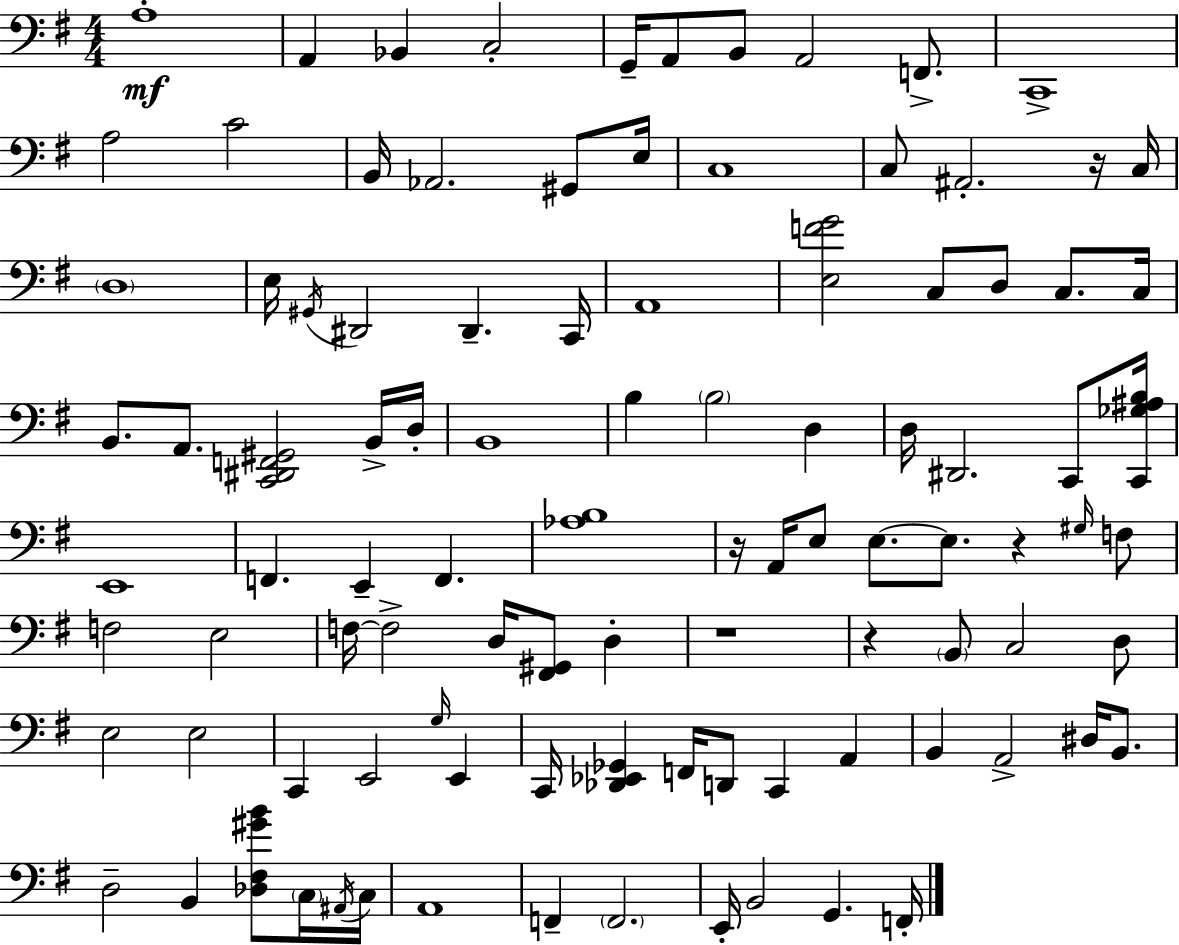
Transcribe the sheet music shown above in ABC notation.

X:1
T:
M:4/4
L:1/8
K:G clef=bass
!mf!.A,8 | A,,2 _B,,2 .C,4 | !tenuto!G,,/2 A,, B,, A,,4 !accent!=F,,3/2 | !accent!C,,8 |
A,4 C4 | B,,/2 _A,,6 ^G,, E,/2 | C,8 | C, .^A,,6 z/2 C,/2 |
D,8 | E,/2 {/^G,,/2} ^D,,4 !tenuto!^D,,3 C,,/2 | A,,8 | [E,=FG]4 C, D, C,3/2 C,/2 |
B,,3/2 A,,3/2 [C,,^D,,=F,,^G,,]4 !accent!B,,/2 .=D,/2 | B,,8 | B,2 B,4 D,2 | D,/2 ^D,,6 C,, [C,,_G,^A,B,]/2 |
E,,8 | =F,,3 !tenuto!E,,2 =F,,3 | [_A,B,]8 | z/2 A,,/2 E, E,3/2- E,3/2 z2 {^G,/2} =F, |
=F,4 E,4 | =F,/2- !accent!=F,4 D,/2 [^F,,^G,,] .D,2 | z8 | z2 B,, C,4 D, |
E,4 E,4 | C,,2 E,,4 {G,/2} E,,2 | C,,/2 [_D,,_E,,_G,,]2 =F,,/2 =D,, C,,2 A,,2 | B,,2 !accent!A,,4 ^D,/2 B,,3/2 |
!tenuto!D,4 B,,2 [_D,F,^GB] C,/2 {/^A,,/2} C,/2 | A,,8 | !tenuto!=F,,2 =F,,6 | .E,,/2 B,,4 G,,3 .=F,,/2 |]